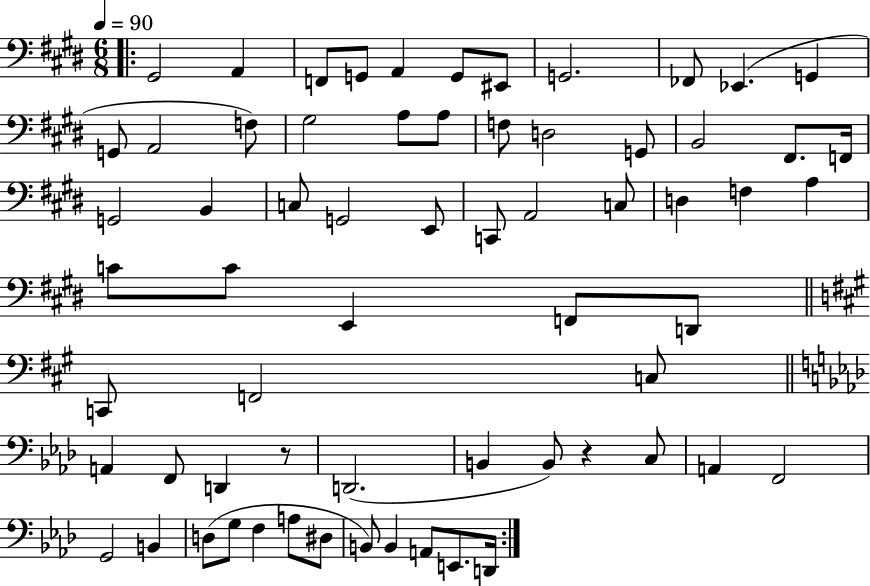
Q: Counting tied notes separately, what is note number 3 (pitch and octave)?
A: F2